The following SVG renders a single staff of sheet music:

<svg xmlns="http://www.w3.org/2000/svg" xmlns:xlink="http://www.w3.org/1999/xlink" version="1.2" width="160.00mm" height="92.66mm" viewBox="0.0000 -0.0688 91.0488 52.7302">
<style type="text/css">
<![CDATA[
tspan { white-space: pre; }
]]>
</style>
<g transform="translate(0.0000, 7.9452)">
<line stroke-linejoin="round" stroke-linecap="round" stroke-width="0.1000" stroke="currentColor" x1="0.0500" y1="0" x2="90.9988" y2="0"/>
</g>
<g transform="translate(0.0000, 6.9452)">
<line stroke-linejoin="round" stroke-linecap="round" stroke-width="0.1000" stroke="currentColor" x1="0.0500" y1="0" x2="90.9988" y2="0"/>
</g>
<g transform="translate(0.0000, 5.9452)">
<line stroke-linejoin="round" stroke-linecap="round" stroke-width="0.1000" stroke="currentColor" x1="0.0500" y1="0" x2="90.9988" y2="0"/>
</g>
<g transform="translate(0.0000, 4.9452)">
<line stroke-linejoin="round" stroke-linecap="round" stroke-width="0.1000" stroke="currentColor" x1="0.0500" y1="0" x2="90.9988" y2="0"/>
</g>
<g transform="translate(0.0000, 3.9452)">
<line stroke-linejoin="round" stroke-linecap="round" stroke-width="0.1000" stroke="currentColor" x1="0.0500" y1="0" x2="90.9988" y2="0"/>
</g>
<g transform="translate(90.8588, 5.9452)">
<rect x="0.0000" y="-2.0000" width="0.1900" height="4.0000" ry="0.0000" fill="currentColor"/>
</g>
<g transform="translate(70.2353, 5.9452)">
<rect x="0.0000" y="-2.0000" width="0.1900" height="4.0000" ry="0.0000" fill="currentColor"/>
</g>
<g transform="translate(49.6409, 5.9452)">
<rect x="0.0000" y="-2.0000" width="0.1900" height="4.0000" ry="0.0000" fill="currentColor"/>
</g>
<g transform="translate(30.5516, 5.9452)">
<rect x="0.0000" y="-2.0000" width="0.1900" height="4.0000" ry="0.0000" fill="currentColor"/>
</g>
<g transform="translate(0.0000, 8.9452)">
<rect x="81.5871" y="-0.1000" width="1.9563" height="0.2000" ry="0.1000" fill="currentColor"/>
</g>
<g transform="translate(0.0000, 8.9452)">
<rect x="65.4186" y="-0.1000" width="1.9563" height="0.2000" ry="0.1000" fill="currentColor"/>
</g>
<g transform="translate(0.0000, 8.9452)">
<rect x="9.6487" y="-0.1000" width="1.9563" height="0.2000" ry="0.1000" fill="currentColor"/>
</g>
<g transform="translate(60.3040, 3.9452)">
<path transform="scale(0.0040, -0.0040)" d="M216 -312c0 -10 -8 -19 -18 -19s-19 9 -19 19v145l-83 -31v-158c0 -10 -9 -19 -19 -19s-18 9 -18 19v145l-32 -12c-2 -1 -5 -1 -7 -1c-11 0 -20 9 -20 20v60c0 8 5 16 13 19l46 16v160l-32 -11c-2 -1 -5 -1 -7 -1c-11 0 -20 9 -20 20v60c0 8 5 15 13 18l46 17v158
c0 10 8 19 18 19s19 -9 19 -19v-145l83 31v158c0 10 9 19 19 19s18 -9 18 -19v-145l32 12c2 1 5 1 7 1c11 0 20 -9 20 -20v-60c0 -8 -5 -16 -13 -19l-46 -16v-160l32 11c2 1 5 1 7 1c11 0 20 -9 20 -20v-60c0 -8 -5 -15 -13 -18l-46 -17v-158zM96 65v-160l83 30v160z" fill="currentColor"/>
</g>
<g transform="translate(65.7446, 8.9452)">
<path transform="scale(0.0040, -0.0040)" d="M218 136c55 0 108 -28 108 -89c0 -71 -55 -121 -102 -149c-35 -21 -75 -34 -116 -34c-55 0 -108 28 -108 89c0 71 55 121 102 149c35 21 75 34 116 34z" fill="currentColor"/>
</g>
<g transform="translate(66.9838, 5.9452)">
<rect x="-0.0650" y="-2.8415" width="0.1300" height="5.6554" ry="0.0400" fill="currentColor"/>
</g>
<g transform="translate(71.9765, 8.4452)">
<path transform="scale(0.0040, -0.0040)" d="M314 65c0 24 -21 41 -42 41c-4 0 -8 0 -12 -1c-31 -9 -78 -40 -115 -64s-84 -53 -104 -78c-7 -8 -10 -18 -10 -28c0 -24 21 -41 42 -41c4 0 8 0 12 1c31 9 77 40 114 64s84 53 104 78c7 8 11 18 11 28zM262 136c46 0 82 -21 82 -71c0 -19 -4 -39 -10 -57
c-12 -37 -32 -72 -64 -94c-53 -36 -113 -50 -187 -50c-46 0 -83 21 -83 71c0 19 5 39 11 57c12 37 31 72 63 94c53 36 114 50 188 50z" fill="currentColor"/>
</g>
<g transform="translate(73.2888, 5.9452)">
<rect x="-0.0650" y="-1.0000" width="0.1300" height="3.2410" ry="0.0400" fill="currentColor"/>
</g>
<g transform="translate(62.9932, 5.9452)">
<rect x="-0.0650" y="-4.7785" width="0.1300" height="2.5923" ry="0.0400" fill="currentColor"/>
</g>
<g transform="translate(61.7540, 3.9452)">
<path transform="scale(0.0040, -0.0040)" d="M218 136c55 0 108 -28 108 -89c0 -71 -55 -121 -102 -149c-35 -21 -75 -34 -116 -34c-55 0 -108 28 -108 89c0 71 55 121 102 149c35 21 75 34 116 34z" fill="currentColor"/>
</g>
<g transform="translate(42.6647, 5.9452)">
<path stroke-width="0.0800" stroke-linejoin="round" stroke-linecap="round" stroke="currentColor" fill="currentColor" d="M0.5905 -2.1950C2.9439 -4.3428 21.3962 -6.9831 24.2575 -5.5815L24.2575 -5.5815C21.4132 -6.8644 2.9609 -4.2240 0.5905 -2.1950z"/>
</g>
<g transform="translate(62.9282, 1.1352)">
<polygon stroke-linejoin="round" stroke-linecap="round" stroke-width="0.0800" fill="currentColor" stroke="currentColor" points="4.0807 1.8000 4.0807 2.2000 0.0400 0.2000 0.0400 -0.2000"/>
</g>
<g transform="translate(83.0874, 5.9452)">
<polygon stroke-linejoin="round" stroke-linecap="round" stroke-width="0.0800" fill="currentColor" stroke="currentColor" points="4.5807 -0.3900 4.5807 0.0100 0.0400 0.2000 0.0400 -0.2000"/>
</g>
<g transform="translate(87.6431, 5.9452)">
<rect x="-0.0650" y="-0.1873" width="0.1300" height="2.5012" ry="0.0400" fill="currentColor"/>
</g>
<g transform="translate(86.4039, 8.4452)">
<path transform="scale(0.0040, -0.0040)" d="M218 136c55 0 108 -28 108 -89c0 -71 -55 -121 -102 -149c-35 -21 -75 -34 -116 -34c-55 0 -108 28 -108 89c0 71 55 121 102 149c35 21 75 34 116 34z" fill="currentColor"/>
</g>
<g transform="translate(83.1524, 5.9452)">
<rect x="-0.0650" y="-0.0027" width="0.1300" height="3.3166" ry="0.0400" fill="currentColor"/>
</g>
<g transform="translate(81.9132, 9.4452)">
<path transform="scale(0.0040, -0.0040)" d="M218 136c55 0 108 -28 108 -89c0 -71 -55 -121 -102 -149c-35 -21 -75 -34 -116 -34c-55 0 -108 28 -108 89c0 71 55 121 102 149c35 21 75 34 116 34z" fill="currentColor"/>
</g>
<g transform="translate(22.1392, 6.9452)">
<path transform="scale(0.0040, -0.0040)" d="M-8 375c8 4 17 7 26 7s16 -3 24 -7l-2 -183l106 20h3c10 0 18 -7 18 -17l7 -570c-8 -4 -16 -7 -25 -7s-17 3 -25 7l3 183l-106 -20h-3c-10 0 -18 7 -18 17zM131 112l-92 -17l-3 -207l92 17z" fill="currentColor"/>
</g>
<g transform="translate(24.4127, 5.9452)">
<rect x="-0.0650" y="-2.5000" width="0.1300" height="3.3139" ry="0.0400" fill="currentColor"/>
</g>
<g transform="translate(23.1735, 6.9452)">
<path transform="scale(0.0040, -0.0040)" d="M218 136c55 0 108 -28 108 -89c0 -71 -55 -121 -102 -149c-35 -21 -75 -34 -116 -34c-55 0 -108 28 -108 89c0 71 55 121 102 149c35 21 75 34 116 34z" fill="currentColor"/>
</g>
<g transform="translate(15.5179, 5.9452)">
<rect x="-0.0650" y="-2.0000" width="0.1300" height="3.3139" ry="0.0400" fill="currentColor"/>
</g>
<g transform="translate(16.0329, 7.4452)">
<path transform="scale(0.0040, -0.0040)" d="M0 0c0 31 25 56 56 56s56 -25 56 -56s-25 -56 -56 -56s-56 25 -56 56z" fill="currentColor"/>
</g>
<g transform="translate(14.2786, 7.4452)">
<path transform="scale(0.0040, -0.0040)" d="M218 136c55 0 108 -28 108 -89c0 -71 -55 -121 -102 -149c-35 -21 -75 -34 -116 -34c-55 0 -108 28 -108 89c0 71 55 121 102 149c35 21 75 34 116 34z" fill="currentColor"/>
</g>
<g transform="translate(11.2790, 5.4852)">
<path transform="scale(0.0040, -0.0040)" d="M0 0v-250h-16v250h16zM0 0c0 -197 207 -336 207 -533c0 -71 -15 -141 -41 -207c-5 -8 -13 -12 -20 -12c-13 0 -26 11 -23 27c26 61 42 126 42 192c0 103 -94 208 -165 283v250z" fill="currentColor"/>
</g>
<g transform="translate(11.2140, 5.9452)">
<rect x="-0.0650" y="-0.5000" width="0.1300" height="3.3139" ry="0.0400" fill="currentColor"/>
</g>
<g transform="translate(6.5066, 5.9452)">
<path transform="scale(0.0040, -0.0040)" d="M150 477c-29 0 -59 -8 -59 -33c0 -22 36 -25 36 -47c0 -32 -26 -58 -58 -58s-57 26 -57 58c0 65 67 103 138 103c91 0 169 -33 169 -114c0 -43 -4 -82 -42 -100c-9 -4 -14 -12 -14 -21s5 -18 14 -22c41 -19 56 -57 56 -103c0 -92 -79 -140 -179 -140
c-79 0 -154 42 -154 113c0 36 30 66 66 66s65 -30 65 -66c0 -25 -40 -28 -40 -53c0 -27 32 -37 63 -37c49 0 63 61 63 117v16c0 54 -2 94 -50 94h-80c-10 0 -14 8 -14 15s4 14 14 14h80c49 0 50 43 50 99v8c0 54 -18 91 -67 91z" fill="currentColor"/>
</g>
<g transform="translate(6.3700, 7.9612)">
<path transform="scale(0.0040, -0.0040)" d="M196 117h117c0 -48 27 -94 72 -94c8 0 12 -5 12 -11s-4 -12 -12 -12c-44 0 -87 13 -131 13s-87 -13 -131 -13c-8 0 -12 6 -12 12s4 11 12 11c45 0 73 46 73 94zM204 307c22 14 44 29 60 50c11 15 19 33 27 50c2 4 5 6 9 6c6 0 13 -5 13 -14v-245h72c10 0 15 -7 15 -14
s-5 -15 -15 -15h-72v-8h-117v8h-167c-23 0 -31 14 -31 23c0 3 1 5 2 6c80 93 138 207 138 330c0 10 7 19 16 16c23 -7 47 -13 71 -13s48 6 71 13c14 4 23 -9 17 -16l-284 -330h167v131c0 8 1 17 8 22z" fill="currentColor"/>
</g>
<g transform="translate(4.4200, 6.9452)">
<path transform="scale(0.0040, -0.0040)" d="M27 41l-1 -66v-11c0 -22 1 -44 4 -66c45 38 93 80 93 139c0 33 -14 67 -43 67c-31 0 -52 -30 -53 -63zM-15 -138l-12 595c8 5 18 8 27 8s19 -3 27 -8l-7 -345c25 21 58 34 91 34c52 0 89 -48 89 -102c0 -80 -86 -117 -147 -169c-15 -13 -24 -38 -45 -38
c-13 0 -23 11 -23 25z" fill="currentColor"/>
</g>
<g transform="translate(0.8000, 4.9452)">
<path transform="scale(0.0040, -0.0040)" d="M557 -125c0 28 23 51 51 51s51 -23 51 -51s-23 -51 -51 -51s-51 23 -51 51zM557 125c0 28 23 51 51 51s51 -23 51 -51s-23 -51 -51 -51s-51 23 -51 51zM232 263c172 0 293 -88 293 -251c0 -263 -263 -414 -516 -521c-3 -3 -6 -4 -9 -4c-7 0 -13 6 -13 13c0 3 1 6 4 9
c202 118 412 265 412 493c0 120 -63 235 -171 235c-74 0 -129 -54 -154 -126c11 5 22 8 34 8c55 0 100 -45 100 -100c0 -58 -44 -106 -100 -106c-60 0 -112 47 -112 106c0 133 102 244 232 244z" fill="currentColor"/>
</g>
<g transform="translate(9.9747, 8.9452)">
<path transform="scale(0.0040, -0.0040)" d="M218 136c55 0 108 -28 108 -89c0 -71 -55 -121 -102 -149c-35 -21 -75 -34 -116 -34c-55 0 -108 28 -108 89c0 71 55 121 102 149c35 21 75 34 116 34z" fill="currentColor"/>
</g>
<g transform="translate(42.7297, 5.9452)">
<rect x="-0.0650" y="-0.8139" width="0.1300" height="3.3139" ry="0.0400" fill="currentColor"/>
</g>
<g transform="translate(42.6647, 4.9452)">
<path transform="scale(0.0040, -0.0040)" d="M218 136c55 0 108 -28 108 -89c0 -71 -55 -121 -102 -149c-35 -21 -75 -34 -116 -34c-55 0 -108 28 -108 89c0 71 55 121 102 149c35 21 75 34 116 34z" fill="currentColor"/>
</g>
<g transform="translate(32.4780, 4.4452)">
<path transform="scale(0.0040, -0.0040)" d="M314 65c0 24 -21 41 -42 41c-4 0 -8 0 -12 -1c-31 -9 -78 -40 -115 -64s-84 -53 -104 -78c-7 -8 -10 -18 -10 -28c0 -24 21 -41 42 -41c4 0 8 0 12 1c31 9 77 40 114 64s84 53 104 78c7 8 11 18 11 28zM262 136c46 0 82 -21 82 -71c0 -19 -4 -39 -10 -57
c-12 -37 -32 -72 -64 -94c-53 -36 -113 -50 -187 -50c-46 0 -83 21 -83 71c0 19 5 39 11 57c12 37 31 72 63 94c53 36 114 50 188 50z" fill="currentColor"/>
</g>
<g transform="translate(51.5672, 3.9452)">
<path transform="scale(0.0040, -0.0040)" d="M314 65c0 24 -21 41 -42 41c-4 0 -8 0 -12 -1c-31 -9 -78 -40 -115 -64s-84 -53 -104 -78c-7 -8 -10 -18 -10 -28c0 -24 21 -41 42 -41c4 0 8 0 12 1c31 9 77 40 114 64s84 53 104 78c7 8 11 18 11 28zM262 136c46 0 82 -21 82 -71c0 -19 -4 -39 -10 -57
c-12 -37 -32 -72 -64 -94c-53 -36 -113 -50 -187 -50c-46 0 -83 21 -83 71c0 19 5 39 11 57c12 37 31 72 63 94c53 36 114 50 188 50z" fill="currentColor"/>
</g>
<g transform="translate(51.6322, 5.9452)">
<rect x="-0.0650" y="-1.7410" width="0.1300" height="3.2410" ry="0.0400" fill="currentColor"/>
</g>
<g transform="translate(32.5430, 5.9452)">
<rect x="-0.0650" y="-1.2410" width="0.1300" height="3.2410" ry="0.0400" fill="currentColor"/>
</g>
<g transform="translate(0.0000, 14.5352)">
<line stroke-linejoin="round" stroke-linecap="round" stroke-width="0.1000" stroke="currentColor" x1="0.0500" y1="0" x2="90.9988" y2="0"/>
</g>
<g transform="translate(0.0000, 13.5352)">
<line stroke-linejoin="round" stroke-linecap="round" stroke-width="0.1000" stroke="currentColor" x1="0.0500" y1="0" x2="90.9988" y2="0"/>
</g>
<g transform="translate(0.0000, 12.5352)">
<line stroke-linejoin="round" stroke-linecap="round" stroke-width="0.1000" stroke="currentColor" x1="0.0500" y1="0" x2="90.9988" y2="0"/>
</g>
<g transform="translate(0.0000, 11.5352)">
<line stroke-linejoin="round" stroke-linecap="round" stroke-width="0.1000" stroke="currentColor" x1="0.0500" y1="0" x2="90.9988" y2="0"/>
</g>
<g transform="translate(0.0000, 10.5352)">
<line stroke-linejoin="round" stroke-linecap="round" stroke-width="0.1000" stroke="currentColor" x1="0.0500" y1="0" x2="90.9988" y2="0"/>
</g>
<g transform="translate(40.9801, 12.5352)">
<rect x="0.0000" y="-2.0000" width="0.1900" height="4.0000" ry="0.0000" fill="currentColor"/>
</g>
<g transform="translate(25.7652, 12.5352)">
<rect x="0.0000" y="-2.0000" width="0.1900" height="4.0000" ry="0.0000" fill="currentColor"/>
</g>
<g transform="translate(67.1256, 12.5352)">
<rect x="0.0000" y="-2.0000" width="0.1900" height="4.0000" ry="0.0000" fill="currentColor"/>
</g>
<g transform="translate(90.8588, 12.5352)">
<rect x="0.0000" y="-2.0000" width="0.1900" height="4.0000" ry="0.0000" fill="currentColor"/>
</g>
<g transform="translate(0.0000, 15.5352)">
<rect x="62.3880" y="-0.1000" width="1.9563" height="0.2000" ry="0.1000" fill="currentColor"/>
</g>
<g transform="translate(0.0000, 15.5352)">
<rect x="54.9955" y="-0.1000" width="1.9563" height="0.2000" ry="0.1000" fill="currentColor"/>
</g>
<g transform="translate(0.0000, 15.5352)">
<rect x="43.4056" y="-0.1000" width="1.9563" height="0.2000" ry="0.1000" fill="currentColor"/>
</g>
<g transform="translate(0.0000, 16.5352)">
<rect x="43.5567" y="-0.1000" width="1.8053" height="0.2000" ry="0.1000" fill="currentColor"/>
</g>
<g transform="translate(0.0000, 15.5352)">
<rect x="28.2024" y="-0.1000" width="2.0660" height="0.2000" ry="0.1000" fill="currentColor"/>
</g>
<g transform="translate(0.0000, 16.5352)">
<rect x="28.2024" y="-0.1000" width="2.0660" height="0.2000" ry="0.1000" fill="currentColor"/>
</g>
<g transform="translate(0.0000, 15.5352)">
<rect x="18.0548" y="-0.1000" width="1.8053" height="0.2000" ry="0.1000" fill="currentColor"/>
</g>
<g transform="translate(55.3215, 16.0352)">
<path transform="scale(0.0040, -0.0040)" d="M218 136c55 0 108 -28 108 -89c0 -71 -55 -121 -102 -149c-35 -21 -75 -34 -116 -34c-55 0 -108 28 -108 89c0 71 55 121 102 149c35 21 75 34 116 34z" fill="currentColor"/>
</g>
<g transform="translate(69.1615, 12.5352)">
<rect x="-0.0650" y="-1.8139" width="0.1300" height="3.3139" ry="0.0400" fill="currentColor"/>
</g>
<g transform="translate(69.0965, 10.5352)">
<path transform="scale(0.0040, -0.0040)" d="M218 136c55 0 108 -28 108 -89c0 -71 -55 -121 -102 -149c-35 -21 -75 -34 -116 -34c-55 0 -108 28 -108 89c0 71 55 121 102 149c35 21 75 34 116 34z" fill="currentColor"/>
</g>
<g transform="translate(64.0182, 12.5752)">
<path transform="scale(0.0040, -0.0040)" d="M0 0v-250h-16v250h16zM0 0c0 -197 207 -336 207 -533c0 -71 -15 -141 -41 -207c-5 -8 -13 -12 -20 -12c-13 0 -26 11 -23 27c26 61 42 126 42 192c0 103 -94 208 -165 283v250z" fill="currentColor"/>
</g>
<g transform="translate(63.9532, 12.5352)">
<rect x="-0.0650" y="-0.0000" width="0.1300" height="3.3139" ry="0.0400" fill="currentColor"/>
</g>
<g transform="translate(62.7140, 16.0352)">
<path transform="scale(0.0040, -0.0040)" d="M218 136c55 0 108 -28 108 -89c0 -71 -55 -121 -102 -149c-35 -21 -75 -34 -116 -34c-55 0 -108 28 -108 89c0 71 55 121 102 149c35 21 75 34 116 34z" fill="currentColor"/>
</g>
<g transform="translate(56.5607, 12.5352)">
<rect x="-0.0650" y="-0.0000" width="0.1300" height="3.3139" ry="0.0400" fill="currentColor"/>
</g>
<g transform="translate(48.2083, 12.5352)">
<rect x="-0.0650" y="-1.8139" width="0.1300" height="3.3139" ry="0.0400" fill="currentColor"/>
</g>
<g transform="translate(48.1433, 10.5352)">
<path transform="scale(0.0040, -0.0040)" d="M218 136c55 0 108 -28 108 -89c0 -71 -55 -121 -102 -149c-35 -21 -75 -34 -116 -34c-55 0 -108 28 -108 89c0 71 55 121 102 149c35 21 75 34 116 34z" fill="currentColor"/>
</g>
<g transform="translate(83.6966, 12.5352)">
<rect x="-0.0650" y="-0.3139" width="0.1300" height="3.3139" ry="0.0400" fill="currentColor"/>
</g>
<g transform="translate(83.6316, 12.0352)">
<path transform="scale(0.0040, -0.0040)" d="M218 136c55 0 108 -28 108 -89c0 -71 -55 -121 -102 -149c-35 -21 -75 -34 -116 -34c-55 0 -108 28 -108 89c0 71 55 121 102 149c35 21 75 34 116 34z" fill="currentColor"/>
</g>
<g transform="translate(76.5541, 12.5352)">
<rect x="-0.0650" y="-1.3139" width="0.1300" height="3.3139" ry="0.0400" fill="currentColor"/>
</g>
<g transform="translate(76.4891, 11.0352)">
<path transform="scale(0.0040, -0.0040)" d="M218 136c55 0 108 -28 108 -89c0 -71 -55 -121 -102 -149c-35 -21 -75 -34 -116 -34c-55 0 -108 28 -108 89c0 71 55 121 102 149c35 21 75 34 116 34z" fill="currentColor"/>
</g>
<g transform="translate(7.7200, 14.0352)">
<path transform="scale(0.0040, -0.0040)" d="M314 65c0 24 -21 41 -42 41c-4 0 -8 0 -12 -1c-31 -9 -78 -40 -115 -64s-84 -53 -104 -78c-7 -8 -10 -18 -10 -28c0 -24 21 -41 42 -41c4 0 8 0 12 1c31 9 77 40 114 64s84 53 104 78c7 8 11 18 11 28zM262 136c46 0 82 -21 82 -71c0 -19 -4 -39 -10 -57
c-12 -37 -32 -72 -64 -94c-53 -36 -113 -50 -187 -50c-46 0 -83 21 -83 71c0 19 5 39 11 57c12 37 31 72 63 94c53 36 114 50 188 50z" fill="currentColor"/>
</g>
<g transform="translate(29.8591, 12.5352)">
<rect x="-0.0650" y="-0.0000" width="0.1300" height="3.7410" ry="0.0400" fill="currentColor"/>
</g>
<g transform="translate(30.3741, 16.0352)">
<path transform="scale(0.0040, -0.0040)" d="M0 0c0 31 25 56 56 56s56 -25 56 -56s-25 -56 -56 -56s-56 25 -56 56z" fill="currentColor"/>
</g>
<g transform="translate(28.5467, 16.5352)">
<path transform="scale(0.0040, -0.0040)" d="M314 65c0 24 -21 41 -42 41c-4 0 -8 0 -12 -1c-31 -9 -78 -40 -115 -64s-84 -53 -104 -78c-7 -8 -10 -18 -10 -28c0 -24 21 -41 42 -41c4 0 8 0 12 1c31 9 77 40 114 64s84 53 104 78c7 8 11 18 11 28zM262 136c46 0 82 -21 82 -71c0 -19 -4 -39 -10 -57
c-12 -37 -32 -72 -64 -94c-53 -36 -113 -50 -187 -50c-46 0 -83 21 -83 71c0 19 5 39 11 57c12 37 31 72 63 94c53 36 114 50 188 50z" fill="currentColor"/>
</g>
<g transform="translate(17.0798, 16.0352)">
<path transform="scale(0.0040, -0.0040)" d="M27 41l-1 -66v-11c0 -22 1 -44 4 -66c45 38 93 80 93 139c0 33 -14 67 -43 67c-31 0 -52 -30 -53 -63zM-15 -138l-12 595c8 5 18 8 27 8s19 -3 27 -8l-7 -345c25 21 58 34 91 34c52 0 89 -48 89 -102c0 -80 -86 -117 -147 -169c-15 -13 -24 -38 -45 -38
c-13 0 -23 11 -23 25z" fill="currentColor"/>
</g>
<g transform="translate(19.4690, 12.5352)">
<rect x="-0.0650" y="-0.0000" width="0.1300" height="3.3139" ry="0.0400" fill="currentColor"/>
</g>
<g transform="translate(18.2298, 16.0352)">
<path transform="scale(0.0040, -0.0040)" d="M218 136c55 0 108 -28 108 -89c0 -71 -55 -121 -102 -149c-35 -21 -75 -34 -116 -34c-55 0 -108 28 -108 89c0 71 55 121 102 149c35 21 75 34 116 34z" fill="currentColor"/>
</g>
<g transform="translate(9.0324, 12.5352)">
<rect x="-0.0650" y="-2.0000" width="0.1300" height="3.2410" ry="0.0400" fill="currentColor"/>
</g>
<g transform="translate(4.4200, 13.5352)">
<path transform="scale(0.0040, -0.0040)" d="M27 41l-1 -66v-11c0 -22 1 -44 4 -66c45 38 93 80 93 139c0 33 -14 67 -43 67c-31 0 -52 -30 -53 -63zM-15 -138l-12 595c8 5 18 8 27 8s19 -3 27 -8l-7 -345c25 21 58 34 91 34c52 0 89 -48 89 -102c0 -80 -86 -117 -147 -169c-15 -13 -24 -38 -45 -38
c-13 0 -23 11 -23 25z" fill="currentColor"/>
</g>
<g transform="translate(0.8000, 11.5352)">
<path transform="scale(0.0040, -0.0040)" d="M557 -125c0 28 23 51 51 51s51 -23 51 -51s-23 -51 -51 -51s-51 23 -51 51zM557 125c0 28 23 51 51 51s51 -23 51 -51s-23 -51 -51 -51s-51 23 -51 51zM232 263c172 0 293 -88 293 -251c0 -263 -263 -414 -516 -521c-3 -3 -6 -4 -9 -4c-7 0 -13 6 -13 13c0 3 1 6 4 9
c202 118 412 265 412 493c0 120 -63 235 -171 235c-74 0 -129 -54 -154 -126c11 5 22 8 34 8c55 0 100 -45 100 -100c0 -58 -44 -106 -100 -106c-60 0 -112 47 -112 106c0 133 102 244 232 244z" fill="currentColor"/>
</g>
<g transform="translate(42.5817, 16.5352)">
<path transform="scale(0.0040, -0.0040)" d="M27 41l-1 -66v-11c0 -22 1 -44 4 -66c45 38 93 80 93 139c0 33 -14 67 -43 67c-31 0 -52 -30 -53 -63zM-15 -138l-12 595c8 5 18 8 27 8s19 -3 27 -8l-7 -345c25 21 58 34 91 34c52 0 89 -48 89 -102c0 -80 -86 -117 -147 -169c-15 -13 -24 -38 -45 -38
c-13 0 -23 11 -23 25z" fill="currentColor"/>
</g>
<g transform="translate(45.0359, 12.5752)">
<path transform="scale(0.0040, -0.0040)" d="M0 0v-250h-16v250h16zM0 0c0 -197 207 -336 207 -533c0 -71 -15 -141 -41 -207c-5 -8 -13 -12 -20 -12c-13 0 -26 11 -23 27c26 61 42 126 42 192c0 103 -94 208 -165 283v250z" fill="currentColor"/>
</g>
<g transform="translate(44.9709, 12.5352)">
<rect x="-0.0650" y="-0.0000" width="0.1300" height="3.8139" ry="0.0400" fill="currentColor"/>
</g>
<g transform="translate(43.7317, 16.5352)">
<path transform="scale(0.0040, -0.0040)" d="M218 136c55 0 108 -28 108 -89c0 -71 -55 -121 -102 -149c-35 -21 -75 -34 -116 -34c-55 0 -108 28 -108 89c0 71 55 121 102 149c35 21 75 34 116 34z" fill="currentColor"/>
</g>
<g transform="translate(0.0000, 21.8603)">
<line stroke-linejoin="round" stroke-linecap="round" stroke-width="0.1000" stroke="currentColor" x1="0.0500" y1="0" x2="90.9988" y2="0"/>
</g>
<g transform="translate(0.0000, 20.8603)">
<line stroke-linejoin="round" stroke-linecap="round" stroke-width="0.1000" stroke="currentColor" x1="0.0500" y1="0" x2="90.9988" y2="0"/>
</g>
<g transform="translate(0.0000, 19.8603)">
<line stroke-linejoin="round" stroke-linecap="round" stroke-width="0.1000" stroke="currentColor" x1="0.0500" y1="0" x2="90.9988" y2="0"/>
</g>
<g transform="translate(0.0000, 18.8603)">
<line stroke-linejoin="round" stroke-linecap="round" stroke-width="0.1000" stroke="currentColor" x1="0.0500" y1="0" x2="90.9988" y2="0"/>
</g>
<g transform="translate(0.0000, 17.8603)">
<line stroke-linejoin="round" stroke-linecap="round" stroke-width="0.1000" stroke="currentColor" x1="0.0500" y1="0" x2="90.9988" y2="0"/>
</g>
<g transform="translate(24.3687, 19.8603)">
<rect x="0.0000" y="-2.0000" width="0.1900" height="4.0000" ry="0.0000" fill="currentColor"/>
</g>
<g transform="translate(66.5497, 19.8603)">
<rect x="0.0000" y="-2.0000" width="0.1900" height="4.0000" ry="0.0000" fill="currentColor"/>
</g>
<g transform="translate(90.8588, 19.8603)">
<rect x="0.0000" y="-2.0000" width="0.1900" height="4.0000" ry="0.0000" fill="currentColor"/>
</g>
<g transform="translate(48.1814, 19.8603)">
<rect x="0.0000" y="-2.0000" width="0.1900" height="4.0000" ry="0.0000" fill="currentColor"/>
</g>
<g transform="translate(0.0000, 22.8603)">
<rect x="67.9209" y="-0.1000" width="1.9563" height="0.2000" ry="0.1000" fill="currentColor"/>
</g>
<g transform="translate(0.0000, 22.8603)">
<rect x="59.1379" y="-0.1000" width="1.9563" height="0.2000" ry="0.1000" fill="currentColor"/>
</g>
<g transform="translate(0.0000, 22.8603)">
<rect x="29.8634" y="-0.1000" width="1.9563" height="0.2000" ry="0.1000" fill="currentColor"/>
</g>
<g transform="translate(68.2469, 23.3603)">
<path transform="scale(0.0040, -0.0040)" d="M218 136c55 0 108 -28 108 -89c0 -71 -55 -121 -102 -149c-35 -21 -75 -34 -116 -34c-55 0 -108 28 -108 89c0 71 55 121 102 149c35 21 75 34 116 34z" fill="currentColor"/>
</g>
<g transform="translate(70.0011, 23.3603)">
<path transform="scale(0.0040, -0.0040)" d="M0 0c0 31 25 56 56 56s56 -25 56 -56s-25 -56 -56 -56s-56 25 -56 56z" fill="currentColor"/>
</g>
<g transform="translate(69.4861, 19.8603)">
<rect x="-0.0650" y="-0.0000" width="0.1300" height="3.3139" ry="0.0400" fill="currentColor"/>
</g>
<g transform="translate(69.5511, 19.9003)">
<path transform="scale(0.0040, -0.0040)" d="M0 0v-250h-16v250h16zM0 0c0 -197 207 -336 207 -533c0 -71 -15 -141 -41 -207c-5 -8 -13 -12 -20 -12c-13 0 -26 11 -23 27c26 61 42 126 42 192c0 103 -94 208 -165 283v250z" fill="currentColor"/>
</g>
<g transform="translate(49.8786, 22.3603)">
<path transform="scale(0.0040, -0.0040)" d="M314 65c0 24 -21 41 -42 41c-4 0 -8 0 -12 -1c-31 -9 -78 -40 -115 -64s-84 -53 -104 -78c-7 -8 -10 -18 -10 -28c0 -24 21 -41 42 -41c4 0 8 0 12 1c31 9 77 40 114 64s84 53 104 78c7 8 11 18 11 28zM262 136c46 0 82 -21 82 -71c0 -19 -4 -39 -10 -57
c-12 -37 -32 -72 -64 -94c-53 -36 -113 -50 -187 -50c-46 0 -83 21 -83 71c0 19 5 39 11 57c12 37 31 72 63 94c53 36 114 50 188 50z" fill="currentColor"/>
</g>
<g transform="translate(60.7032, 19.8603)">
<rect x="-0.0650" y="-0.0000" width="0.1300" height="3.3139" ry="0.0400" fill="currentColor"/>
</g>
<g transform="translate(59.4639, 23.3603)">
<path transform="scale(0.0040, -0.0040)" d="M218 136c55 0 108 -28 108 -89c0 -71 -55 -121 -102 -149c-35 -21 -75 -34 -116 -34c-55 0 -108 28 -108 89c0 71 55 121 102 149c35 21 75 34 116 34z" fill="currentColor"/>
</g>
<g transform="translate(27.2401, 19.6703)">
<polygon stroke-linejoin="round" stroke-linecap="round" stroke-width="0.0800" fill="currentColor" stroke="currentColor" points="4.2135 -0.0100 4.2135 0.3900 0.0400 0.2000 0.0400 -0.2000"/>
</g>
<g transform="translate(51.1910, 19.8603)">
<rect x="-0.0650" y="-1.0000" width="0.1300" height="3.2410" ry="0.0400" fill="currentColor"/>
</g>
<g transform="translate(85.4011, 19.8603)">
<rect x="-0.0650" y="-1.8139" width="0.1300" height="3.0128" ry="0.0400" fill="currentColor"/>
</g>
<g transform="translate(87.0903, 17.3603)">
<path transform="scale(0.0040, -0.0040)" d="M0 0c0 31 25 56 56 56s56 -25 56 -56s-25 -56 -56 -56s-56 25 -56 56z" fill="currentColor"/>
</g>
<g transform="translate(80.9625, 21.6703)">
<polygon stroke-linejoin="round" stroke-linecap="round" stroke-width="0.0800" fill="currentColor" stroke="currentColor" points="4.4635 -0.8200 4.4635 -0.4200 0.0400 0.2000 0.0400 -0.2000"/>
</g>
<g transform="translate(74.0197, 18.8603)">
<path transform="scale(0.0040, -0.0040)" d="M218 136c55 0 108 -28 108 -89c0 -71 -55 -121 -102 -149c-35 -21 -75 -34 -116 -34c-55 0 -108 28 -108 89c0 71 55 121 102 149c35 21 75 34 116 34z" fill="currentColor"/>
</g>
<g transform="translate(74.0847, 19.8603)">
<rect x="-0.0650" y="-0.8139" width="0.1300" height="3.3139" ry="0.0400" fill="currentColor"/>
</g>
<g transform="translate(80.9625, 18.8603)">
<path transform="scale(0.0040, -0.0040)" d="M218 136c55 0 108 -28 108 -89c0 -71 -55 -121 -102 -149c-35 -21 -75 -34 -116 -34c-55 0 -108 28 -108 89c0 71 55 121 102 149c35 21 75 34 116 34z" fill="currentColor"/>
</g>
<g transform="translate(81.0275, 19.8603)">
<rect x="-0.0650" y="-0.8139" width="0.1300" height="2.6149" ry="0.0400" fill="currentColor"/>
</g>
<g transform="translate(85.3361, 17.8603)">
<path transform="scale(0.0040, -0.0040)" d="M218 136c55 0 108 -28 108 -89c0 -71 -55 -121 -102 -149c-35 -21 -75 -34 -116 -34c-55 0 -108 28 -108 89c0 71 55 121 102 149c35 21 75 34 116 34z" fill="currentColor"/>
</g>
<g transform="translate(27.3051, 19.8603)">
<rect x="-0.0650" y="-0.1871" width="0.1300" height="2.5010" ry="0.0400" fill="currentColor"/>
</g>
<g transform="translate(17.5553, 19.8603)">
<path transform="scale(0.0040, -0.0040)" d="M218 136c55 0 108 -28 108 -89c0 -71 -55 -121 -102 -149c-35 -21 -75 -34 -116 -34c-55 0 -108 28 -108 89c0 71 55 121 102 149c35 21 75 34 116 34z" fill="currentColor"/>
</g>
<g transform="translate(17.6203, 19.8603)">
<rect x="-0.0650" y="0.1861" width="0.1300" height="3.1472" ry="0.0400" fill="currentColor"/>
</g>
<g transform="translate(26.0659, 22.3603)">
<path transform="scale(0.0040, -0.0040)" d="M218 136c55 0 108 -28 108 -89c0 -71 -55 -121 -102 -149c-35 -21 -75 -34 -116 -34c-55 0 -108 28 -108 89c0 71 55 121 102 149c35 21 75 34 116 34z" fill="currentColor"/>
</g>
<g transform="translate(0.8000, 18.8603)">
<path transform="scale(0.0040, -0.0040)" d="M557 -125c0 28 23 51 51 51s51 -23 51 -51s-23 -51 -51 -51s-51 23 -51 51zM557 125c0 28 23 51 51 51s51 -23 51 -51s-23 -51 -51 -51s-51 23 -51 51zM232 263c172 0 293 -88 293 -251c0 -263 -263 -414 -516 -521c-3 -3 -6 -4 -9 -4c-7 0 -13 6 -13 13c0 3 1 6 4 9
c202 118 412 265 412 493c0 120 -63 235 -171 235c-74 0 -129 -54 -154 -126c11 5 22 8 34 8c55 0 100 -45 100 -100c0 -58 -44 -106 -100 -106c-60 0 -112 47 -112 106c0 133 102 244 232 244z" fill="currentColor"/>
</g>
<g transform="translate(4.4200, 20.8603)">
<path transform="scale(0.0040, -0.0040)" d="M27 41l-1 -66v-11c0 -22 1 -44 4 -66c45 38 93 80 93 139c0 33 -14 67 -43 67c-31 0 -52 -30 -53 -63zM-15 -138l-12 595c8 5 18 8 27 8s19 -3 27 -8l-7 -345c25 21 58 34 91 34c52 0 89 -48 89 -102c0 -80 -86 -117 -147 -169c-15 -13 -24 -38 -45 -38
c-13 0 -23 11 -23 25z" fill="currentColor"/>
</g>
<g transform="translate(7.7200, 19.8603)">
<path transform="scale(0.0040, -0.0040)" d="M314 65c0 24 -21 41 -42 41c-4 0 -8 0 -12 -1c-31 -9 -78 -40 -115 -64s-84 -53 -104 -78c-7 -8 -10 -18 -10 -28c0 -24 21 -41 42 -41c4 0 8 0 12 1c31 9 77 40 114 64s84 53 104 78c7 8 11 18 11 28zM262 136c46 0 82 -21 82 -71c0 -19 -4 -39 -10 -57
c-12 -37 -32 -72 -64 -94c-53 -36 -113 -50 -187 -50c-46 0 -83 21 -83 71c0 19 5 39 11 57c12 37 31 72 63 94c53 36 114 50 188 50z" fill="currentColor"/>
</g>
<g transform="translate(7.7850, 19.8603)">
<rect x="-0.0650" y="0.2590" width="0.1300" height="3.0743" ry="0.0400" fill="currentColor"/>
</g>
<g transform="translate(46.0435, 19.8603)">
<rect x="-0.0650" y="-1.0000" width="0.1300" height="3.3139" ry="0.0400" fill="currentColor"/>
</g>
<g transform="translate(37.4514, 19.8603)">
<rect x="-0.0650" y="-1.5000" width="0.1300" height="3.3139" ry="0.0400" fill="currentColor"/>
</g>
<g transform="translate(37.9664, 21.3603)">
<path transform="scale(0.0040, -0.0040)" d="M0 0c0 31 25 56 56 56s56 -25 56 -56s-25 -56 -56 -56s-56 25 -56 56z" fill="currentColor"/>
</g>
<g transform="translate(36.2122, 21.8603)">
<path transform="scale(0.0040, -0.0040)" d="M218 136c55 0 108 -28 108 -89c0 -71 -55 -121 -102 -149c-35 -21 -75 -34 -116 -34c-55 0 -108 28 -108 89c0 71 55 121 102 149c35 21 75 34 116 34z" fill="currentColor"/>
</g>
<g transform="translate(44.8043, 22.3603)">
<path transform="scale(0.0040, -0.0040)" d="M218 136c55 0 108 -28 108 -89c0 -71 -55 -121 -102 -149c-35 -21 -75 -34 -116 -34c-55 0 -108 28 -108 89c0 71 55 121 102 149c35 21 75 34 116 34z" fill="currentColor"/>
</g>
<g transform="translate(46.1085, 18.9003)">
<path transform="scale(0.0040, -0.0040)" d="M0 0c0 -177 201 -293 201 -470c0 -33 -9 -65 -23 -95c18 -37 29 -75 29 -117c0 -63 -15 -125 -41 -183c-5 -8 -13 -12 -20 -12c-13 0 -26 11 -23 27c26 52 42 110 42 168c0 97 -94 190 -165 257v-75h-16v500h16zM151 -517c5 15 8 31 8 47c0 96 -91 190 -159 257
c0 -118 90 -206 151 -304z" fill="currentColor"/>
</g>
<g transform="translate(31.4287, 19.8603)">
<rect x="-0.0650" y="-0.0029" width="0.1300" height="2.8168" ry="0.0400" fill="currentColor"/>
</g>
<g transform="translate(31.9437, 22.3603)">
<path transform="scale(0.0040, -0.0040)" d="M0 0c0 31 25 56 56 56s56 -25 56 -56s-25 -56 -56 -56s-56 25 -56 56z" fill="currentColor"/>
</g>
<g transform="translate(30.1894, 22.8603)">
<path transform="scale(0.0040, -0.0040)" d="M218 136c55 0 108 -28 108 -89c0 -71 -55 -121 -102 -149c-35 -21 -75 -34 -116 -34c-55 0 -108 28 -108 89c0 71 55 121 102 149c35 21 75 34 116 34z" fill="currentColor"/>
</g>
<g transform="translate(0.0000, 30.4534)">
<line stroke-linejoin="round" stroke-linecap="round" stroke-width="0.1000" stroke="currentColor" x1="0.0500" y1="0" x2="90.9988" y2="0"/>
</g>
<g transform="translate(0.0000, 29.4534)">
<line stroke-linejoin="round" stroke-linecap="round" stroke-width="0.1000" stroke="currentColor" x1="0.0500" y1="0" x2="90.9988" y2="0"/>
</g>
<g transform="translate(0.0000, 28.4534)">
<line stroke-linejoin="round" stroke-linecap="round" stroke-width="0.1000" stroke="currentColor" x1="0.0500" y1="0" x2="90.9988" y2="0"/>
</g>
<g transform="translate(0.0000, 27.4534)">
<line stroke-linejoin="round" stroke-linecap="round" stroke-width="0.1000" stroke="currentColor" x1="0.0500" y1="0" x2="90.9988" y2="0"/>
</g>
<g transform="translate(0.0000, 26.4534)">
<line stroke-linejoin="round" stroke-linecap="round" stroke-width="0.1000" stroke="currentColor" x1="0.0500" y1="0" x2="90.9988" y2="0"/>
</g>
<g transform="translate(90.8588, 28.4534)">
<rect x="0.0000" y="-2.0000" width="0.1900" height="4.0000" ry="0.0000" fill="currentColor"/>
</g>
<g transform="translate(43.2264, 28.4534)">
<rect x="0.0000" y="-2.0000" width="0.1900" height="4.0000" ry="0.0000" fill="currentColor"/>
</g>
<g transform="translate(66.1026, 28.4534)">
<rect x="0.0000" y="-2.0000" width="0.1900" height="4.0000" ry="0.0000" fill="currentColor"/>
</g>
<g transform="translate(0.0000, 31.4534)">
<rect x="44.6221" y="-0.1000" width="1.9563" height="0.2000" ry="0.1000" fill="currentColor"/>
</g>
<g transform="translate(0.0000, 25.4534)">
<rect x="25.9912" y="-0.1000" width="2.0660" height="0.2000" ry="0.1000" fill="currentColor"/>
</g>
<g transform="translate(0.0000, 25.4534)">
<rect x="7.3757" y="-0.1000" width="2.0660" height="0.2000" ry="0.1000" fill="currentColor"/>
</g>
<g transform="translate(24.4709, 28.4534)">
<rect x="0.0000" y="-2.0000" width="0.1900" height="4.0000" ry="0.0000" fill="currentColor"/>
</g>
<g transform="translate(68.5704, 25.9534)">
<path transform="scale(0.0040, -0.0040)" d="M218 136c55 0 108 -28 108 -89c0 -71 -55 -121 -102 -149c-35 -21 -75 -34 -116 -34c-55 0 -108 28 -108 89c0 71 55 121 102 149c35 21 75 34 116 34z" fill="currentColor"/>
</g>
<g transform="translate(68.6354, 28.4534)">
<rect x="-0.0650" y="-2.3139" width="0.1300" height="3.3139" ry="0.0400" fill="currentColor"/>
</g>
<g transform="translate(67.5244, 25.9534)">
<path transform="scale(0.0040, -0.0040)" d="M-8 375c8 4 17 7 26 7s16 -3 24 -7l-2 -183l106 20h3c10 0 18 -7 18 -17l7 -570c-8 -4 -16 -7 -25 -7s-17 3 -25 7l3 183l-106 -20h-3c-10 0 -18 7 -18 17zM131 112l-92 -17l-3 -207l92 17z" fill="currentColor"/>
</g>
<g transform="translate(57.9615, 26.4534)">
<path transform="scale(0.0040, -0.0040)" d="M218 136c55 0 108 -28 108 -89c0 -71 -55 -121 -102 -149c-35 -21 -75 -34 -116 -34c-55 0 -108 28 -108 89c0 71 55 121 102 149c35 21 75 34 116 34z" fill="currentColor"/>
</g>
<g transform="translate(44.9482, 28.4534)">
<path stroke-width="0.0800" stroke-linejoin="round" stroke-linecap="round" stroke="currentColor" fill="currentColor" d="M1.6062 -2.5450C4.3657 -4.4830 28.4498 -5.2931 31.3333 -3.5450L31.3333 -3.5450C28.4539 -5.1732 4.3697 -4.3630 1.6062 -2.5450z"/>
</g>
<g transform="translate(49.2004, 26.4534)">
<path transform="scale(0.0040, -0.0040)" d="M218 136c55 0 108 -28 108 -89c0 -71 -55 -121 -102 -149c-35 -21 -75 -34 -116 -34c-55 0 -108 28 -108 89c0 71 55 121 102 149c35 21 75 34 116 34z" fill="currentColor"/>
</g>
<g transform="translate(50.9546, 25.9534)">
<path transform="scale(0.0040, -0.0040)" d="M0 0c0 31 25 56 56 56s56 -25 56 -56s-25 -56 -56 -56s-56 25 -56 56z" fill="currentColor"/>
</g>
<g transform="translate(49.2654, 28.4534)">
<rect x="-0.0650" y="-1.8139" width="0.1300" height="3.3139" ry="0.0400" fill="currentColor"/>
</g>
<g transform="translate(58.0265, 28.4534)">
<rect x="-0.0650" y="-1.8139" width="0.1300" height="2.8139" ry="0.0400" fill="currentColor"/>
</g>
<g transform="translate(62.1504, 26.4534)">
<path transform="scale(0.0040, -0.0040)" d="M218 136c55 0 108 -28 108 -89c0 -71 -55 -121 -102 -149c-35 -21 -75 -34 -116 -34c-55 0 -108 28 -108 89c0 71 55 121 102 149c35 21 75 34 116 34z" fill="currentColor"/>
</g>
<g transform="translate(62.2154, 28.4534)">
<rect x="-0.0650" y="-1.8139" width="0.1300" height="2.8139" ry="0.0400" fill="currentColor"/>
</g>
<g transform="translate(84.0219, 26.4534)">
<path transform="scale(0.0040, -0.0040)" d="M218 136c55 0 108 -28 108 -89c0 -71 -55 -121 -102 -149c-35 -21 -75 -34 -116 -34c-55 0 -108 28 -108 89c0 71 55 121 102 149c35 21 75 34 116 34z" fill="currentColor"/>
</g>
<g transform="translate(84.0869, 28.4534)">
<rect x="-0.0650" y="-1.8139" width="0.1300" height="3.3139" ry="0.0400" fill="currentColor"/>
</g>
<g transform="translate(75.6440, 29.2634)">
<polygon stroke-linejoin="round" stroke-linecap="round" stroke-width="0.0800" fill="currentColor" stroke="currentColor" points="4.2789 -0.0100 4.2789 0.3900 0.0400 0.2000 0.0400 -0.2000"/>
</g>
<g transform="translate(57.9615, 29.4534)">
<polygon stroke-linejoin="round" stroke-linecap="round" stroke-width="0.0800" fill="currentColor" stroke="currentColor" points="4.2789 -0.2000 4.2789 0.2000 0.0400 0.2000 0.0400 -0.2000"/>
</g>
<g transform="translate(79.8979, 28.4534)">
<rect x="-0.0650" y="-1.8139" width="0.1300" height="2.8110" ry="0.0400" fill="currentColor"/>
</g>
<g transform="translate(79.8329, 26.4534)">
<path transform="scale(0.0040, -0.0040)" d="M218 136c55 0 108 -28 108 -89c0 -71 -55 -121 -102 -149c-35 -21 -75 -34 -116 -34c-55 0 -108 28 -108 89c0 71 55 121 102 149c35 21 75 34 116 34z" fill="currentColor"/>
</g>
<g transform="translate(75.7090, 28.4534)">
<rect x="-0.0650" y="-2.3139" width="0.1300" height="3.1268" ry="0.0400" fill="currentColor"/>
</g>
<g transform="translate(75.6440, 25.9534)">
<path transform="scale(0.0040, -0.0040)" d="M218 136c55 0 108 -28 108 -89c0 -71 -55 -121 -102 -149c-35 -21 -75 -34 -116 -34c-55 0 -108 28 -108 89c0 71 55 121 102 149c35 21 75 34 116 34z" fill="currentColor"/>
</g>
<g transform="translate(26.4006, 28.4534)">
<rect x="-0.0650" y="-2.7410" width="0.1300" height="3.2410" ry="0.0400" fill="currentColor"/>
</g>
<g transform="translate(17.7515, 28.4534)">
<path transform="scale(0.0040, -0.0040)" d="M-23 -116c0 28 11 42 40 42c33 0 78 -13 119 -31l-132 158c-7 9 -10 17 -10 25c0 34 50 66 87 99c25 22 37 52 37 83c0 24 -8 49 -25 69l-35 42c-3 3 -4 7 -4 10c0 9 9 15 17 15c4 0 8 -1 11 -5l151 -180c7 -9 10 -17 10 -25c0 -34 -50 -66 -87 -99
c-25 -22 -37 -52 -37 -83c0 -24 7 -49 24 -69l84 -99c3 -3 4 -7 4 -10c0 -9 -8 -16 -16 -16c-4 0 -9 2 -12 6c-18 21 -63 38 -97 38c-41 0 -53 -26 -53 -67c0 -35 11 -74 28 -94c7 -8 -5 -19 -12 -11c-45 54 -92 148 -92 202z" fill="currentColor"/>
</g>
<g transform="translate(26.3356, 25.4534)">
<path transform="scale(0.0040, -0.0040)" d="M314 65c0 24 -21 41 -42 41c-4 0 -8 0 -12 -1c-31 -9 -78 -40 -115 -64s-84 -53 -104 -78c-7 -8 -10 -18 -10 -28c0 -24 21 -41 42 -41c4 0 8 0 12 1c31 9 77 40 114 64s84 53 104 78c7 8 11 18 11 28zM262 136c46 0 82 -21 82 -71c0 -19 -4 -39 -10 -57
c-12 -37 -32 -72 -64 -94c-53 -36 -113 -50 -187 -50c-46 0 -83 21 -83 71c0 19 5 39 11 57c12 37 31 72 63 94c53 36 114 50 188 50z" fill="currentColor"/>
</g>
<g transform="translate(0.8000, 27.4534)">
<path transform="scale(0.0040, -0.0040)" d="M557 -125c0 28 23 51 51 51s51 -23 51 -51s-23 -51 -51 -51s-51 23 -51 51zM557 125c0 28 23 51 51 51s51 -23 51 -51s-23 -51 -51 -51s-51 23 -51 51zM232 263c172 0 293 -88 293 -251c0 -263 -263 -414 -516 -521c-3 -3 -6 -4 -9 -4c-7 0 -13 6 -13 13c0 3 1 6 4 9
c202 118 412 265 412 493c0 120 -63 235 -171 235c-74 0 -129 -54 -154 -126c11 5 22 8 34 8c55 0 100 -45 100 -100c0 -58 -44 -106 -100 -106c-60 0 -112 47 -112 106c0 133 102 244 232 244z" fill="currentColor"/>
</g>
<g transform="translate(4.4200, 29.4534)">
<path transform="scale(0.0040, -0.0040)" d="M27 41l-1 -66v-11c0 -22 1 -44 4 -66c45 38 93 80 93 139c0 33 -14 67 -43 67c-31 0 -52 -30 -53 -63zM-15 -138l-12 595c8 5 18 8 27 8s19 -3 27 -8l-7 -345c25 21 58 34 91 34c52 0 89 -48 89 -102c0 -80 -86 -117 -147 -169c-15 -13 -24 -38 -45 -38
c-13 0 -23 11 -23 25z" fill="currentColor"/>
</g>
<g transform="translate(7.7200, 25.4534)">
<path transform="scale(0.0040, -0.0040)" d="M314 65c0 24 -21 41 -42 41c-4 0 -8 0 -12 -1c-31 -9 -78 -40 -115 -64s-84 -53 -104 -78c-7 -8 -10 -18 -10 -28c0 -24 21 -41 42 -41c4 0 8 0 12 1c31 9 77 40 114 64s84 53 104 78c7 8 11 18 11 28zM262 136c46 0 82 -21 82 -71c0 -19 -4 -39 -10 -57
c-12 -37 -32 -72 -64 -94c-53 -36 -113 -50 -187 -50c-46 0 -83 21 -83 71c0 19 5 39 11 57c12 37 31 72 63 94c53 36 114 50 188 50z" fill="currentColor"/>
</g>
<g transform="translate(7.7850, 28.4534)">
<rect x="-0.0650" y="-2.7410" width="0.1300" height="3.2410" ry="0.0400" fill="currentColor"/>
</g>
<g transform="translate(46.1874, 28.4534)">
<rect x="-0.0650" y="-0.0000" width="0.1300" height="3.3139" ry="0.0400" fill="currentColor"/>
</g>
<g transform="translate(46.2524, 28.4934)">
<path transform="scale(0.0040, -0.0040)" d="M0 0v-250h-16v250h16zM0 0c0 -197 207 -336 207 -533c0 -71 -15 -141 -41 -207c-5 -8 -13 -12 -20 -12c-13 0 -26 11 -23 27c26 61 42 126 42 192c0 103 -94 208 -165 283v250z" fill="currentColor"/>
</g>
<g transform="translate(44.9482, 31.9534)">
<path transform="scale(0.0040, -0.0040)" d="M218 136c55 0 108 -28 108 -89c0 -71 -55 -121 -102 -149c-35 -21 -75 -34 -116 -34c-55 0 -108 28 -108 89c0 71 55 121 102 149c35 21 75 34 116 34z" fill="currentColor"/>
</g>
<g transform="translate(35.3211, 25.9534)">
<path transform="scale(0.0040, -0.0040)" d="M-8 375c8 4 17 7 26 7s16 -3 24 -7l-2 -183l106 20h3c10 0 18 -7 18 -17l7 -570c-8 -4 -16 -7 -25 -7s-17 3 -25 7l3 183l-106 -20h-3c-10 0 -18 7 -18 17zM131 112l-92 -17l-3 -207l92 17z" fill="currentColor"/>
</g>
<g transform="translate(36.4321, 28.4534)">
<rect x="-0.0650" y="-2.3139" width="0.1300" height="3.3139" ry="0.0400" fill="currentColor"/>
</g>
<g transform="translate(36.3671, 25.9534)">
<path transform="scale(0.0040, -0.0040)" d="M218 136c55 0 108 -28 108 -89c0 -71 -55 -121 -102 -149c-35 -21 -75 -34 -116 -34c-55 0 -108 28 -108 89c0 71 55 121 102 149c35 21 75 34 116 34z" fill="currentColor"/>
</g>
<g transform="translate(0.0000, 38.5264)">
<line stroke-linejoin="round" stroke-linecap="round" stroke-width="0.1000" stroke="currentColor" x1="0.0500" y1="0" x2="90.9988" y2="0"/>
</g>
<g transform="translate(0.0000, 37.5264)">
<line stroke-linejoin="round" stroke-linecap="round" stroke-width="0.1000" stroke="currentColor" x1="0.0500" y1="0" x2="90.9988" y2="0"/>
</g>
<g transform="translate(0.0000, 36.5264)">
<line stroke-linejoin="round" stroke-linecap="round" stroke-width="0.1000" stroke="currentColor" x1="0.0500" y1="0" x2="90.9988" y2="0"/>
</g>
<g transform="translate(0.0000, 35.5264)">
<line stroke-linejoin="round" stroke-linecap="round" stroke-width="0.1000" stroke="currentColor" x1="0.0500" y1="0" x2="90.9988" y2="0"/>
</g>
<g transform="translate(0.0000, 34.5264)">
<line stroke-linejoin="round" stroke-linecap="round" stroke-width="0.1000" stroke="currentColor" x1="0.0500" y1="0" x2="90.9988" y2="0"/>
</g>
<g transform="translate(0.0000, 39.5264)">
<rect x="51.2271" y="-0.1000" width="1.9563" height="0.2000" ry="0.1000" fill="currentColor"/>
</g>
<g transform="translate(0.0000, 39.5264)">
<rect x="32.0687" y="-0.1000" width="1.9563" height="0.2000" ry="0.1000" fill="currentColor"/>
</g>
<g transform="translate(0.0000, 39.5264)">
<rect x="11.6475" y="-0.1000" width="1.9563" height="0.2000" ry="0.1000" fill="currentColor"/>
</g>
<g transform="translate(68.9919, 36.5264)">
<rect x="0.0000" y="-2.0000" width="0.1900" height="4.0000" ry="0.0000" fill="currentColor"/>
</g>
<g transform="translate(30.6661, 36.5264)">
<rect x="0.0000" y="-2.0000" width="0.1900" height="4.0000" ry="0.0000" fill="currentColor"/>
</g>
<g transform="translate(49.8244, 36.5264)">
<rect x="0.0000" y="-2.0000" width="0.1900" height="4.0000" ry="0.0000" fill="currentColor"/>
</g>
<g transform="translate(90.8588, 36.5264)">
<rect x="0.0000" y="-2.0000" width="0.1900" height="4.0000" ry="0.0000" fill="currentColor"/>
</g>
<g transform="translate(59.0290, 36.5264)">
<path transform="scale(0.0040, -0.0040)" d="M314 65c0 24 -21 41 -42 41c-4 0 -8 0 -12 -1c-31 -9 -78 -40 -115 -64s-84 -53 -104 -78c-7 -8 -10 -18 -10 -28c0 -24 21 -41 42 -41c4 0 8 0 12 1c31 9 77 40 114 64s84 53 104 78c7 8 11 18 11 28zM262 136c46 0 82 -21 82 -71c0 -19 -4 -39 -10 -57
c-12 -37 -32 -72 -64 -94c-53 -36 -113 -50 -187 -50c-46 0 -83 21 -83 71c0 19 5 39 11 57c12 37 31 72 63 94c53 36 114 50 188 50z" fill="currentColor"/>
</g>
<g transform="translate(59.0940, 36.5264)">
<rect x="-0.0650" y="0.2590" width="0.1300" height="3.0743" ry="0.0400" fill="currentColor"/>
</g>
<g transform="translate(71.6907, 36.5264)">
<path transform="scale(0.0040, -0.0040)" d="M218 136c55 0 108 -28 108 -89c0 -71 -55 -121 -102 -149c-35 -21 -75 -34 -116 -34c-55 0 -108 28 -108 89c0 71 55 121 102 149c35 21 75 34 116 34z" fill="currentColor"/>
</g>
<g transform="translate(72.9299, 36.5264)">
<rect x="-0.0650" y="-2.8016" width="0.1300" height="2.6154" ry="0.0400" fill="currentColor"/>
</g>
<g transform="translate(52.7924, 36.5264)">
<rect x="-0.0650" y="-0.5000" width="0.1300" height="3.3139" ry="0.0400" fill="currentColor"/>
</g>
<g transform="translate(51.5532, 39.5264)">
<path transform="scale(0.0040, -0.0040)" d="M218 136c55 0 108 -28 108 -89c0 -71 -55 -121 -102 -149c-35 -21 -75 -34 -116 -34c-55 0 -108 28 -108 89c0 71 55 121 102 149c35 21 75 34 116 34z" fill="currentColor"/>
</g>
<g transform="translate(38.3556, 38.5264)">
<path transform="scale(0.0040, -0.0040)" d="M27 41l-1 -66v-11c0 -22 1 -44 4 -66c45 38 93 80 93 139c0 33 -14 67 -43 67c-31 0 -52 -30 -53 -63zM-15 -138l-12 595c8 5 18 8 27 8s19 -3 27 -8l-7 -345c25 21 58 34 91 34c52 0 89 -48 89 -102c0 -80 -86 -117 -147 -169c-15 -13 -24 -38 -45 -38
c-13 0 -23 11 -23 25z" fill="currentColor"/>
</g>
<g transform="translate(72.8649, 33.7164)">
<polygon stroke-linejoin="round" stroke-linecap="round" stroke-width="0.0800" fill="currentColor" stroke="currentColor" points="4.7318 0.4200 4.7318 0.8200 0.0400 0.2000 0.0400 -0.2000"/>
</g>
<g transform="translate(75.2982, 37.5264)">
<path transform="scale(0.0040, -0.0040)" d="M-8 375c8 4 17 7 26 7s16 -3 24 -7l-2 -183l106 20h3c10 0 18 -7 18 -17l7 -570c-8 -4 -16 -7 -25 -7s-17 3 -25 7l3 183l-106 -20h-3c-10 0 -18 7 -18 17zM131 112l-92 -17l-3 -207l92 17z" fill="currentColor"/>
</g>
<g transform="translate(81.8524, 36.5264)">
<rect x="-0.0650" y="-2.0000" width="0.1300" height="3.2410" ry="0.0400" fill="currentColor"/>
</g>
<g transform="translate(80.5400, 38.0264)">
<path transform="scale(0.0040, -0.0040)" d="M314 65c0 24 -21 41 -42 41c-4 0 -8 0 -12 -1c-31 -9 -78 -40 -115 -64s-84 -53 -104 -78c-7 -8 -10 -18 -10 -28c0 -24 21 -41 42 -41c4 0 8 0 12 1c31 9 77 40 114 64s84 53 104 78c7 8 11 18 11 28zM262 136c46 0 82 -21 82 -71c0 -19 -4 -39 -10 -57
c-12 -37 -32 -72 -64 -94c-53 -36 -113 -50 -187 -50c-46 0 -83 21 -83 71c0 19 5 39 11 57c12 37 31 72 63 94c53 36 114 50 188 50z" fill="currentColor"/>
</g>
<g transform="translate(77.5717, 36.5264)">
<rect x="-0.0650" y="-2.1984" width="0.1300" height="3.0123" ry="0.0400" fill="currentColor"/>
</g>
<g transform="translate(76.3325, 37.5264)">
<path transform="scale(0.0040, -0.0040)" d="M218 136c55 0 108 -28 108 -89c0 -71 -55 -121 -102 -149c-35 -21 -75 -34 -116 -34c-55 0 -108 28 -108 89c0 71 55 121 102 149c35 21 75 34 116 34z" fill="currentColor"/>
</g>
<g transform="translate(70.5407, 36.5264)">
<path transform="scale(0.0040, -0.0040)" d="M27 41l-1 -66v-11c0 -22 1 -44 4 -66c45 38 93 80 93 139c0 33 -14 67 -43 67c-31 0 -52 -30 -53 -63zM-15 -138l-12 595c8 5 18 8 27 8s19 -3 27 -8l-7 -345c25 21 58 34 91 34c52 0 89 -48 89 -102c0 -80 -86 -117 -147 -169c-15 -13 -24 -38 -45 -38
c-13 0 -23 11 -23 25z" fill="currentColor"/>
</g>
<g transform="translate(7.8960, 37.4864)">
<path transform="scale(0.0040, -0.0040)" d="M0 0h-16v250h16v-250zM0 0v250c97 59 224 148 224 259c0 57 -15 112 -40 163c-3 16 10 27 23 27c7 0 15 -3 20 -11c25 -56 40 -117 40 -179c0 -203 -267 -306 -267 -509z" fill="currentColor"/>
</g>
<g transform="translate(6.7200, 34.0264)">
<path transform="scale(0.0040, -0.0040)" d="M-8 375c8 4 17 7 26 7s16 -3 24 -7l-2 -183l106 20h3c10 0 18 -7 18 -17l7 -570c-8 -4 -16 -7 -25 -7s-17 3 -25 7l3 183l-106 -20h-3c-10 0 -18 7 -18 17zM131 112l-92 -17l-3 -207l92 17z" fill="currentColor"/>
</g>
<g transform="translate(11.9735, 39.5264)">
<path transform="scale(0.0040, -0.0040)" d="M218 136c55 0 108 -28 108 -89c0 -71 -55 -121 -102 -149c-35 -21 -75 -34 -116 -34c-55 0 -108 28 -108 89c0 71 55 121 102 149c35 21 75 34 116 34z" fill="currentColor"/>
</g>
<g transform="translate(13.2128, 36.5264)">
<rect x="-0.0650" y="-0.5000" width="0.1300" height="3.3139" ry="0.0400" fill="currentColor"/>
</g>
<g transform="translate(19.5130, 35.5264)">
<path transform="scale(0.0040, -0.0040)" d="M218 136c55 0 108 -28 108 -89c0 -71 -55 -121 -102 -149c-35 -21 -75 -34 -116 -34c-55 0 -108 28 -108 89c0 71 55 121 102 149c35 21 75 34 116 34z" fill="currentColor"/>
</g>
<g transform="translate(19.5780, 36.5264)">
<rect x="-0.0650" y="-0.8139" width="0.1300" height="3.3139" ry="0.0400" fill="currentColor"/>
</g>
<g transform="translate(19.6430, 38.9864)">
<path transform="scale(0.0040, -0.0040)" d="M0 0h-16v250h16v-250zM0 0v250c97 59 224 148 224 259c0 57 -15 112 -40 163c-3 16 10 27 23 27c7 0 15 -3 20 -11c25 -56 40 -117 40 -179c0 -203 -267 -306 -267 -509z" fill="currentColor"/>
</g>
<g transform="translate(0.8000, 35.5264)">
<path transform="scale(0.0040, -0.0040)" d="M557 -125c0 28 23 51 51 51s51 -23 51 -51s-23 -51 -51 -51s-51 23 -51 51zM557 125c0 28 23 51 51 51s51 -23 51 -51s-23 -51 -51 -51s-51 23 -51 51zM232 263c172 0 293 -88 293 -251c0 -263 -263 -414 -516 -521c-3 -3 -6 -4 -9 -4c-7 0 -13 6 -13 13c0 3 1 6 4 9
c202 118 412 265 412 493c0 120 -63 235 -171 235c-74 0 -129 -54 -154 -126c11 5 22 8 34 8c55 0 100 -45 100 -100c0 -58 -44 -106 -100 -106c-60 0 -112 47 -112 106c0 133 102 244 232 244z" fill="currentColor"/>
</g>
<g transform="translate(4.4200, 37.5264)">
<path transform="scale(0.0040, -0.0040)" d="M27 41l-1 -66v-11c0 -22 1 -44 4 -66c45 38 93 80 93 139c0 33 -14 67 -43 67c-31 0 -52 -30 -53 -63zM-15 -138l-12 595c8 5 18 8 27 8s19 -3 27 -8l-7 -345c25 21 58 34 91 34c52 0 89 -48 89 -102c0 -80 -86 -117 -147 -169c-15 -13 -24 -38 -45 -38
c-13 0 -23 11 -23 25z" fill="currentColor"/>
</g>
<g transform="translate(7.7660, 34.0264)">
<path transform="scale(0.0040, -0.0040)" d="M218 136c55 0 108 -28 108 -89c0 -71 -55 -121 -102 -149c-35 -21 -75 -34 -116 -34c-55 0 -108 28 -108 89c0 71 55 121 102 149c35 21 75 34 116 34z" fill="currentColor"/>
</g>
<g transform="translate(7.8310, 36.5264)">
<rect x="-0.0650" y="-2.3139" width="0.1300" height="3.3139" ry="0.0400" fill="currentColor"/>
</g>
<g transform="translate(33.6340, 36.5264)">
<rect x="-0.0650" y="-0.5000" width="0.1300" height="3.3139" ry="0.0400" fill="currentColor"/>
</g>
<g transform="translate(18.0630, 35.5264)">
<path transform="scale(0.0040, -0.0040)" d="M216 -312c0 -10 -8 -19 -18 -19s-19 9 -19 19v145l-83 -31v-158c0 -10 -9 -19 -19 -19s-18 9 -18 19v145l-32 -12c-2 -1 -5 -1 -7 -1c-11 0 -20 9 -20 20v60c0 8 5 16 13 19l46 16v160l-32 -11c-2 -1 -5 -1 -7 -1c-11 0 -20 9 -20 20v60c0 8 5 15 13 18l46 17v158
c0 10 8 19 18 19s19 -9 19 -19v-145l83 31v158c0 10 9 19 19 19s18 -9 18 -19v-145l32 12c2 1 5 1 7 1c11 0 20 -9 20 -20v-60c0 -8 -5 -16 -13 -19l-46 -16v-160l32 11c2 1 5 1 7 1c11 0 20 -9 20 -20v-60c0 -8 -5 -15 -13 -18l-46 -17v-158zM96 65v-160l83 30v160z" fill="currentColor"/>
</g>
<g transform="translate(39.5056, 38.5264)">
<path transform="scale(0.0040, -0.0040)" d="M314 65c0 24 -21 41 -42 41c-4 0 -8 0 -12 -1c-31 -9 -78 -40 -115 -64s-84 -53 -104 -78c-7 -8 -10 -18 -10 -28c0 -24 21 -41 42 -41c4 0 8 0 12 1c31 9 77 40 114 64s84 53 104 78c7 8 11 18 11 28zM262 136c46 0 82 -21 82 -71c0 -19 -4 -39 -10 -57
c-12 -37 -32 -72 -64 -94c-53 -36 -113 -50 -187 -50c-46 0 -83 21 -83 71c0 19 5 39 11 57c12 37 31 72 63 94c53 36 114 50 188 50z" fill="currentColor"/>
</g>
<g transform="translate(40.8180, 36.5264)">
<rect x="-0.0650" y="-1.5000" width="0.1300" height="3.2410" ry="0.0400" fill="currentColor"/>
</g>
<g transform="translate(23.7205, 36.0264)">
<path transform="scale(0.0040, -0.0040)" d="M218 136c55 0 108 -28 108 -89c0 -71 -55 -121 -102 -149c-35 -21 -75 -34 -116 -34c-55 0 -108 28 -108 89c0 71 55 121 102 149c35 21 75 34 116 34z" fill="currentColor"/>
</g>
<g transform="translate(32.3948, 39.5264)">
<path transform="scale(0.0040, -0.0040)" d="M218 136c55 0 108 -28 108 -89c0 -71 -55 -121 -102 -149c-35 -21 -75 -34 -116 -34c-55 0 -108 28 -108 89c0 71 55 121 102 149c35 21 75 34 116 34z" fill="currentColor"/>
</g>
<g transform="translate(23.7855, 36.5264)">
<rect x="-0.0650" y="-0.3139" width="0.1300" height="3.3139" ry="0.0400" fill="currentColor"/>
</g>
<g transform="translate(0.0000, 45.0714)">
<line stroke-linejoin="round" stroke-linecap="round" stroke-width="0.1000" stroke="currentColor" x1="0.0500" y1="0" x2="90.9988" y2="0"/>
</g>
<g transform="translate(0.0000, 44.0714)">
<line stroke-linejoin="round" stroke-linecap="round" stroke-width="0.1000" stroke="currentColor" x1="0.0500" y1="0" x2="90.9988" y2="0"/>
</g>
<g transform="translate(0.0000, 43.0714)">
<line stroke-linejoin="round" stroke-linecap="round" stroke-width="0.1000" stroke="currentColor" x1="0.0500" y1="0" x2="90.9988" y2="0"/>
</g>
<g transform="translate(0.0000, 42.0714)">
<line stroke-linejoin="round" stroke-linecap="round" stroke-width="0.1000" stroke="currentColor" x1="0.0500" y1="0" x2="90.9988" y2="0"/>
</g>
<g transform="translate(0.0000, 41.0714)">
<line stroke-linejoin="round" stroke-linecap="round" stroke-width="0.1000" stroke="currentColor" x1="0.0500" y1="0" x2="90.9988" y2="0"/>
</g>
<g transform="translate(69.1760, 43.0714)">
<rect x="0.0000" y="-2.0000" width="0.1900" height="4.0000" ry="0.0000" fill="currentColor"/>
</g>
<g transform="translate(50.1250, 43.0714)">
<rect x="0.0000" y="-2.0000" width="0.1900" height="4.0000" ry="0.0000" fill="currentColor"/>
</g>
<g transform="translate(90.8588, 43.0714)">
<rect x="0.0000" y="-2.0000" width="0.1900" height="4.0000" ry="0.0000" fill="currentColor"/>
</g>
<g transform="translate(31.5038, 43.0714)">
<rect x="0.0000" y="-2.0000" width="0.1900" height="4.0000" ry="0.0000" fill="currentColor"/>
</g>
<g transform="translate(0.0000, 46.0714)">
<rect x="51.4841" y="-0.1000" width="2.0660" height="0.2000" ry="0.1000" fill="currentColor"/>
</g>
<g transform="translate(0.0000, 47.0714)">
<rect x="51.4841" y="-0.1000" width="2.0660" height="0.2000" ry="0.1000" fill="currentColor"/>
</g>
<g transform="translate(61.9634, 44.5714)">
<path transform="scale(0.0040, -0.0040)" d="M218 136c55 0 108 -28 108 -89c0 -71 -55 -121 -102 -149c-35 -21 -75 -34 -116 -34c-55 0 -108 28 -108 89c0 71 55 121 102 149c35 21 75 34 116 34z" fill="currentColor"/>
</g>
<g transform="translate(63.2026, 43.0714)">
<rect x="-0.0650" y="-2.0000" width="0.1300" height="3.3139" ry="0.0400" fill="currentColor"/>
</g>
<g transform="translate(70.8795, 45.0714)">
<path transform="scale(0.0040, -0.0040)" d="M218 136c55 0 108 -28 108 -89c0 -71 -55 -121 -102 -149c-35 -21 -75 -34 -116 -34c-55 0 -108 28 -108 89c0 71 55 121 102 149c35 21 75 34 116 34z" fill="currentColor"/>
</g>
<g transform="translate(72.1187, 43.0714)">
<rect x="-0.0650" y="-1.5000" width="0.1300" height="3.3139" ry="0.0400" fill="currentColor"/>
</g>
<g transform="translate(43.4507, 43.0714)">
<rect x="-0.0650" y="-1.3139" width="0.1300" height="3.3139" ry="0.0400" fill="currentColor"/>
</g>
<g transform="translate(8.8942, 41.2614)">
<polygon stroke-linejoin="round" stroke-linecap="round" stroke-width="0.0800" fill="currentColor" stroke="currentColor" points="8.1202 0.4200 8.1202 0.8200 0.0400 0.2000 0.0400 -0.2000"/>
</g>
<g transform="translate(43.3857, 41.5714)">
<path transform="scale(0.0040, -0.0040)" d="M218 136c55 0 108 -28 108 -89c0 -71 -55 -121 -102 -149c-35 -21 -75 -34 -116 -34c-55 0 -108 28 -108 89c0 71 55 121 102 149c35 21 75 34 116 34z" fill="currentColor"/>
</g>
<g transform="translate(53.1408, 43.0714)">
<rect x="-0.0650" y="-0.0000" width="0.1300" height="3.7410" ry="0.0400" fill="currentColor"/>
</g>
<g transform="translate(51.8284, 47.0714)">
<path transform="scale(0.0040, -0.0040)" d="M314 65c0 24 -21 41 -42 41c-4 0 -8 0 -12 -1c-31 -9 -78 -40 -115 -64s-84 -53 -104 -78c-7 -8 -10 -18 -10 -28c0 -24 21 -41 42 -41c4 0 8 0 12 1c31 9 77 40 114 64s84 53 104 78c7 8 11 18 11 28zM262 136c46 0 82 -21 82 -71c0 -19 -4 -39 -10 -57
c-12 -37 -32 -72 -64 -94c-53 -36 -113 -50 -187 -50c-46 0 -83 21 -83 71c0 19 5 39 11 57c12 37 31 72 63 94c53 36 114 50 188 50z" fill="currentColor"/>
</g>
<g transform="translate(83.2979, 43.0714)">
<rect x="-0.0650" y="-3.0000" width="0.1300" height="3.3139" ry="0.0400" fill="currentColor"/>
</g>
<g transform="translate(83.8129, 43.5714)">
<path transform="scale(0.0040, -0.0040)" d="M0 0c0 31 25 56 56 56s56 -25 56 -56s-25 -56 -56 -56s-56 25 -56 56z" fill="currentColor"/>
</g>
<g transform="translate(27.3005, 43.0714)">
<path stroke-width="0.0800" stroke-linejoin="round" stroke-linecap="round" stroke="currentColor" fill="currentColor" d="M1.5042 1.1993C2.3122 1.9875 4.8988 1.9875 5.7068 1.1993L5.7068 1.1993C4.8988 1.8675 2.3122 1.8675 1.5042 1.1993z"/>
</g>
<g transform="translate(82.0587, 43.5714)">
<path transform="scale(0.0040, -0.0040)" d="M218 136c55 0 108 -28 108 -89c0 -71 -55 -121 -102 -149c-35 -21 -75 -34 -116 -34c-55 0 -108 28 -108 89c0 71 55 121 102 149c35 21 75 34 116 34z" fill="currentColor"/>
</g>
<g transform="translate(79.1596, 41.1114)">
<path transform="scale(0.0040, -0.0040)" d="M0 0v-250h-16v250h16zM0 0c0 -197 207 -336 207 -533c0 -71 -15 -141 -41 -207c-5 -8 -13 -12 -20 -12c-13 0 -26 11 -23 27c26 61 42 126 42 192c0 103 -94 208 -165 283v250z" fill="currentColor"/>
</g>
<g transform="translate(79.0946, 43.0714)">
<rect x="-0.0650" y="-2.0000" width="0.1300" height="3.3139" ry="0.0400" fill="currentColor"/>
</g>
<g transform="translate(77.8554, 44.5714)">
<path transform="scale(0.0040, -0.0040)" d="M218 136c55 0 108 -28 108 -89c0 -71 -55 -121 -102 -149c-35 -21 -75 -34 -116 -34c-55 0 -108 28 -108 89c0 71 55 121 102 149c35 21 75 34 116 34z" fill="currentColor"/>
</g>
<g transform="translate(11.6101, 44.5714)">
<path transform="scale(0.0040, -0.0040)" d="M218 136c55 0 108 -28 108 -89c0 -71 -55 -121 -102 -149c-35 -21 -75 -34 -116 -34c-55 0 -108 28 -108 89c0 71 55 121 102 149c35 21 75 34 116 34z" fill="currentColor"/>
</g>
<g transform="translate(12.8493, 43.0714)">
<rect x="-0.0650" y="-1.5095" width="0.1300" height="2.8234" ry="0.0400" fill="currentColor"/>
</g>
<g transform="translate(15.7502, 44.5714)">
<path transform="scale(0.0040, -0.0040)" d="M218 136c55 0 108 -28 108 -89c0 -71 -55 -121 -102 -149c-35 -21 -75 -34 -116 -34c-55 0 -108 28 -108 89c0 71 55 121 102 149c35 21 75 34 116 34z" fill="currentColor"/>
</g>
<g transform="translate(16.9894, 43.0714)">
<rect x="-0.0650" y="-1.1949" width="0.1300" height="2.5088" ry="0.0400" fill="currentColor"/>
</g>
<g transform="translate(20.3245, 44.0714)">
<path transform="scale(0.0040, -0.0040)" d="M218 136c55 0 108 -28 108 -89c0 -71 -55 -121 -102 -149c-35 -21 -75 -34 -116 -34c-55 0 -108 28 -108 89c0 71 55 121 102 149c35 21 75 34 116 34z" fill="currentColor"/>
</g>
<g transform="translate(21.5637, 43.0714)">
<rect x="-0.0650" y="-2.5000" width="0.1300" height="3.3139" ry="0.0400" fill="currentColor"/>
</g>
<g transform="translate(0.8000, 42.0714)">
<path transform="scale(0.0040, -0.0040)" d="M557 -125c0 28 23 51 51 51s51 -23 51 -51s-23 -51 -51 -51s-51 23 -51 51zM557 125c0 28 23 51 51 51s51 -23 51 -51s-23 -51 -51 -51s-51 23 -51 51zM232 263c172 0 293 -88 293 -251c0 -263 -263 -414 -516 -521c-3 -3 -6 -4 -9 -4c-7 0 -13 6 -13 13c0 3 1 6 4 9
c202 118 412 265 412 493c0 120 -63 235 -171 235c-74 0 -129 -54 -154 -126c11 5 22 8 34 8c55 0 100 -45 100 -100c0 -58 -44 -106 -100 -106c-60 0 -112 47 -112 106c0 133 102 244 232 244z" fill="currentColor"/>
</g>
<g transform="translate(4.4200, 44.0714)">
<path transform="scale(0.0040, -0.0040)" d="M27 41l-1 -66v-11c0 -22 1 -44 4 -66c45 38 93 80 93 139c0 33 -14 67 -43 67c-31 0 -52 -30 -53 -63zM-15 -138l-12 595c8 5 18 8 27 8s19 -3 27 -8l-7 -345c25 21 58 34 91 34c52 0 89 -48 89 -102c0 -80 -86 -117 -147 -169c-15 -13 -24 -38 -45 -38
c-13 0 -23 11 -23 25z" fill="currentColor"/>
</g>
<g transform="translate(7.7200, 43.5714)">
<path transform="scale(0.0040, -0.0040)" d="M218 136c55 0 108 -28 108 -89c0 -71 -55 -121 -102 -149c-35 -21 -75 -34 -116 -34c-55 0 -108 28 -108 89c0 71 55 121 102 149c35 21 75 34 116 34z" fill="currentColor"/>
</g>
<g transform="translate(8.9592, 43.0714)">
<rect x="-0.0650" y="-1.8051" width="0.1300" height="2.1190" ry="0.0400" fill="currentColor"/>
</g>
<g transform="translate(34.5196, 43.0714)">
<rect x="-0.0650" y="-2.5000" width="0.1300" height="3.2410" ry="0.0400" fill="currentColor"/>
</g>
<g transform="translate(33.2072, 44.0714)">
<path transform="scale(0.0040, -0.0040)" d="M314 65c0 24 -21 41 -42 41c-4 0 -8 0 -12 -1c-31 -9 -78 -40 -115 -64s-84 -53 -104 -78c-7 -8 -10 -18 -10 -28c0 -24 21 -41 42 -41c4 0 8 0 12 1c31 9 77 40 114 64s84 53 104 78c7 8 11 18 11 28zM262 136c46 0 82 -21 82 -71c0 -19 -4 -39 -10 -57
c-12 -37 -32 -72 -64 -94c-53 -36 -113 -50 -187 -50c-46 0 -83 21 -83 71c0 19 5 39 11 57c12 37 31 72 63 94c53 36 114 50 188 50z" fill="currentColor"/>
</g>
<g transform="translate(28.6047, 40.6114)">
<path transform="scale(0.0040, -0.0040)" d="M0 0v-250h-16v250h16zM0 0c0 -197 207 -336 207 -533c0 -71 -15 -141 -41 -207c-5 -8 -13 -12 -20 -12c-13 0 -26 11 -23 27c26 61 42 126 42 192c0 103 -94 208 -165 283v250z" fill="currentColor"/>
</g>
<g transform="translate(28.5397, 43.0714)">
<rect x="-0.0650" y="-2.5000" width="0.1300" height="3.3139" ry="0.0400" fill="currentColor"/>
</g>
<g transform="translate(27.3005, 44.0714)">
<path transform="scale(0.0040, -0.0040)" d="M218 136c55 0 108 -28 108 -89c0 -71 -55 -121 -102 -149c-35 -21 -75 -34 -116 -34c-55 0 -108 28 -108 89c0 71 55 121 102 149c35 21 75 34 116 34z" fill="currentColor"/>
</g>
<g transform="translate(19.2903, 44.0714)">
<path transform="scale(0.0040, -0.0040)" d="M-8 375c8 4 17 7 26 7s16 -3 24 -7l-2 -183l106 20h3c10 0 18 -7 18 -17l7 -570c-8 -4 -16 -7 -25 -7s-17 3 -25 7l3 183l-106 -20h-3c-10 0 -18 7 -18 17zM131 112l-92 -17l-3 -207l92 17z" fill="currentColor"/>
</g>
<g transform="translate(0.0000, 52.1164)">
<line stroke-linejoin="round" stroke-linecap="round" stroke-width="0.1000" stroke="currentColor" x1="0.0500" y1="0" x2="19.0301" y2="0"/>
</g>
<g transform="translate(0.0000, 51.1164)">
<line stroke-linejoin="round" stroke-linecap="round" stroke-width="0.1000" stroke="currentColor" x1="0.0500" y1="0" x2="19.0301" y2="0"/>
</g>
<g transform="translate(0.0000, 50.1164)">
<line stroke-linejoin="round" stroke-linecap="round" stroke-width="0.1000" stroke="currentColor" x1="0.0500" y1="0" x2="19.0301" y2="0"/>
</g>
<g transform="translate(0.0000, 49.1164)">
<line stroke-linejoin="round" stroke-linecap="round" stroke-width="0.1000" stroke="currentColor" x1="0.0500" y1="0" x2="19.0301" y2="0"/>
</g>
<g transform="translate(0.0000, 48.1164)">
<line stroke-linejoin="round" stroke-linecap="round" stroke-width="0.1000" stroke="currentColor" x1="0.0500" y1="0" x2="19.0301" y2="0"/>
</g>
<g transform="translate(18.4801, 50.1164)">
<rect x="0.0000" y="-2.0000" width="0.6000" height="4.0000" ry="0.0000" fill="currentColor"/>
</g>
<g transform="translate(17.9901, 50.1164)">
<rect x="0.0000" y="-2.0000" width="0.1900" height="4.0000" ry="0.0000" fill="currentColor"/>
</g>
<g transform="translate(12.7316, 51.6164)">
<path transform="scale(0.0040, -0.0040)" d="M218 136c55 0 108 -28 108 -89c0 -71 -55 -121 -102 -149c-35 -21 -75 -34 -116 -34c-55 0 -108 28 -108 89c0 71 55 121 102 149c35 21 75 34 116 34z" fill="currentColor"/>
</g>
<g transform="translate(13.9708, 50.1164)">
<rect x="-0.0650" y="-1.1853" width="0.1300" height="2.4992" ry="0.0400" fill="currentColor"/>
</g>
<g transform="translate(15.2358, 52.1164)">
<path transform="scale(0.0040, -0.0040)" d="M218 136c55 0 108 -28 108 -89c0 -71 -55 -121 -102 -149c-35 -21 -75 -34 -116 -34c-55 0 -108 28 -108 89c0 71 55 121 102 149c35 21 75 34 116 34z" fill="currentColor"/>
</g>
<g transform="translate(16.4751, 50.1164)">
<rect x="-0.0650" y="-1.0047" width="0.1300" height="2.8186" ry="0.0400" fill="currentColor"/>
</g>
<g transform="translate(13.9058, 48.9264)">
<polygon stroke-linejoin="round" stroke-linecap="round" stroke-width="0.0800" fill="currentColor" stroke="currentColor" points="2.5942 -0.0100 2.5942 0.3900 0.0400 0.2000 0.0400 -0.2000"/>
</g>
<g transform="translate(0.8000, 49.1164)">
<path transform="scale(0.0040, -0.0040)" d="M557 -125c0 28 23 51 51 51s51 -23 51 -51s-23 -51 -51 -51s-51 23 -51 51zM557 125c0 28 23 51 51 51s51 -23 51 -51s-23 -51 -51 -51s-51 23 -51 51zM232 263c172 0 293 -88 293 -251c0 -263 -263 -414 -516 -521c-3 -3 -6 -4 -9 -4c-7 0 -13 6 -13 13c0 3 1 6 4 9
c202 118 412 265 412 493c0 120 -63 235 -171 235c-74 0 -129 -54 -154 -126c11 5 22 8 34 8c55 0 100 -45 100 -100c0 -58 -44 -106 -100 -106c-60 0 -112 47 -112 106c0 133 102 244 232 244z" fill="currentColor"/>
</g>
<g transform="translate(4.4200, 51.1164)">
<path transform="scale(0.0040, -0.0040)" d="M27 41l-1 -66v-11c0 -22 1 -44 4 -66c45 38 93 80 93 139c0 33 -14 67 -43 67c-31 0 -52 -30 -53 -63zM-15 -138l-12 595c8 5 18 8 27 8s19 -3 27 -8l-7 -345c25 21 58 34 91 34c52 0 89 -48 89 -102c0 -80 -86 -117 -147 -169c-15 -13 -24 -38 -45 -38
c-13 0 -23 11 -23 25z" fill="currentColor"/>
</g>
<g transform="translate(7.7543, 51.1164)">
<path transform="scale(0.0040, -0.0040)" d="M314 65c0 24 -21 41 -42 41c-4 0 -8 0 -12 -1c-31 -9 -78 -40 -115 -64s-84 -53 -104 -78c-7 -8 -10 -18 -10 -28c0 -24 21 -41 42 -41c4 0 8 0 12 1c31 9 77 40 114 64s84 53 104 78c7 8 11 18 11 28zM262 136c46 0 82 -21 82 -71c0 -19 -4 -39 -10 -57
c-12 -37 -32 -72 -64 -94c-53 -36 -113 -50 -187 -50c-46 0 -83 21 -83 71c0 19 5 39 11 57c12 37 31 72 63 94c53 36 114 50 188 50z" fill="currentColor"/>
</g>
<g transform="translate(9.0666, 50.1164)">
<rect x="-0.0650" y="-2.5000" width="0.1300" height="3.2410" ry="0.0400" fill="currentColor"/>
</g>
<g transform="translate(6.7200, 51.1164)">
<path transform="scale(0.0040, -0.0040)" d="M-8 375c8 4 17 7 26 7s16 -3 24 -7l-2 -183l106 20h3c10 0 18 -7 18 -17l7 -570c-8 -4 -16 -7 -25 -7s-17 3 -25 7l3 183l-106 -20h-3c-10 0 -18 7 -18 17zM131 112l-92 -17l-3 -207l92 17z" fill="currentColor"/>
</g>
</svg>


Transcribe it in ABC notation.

X:1
T:
M:3/4
L:1/8
K:F clef=bass
E,, A,,3 =B,,2 | G,4 (F,2 | A,4 ^A, E,,) | F,,4 D,, F,, |
A,,4 _D,,2 | C,,6 | _C,, A,2 D,,2 D,, | A,2 G,2 E,2 |
D,4 D,2 | F,, E,,3/2 G,,3 F,,/2 | F,,4 D,,2 | D,,3/2 F,2 F, A,3/2 |
C4 z2 | C4 =B,2 | (D,, A,3 A, A, | =B,2 =B,) A, A,2 |
=B, E,,2 ^F, E,2 | E,,2 _G,,4 | E,,2 D,4 | _D, =B,, A,,4 |
C, A,, A,, =B,,2 =B,,- | =B,,4 G,2 | C,,4 A,,2 | G,,2 A,, C,3 |
=B,,4 A,, G,, |]